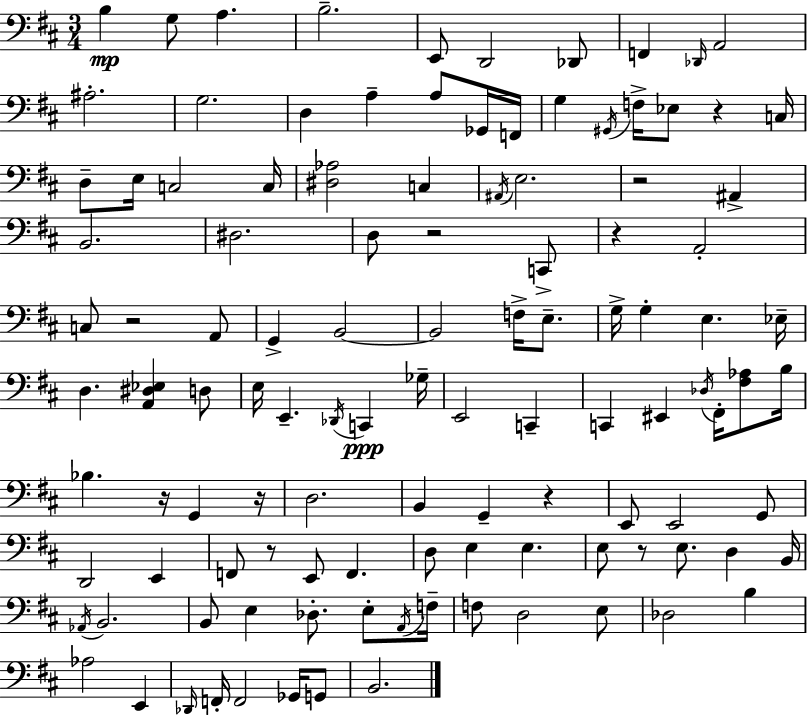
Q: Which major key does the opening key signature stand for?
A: D major